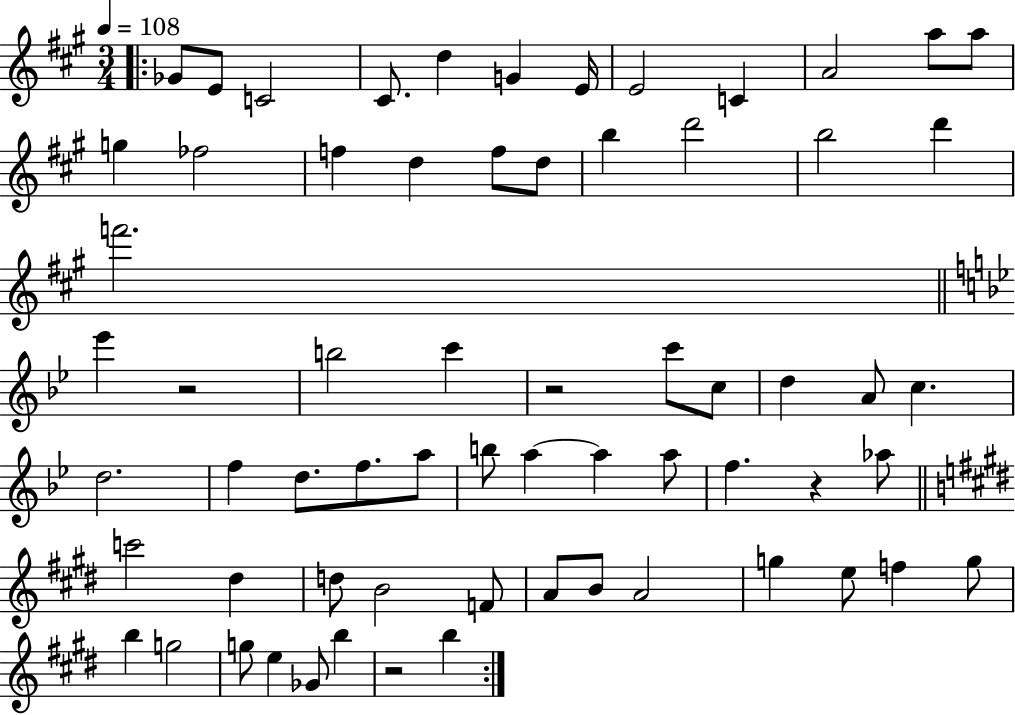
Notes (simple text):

Gb4/e E4/e C4/h C#4/e. D5/q G4/q E4/s E4/h C4/q A4/h A5/e A5/e G5/q Fb5/h F5/q D5/q F5/e D5/e B5/q D6/h B5/h D6/q F6/h. Eb6/q R/h B5/h C6/q R/h C6/e C5/e D5/q A4/e C5/q. D5/h. F5/q D5/e. F5/e. A5/e B5/e A5/q A5/q A5/e F5/q. R/q Ab5/e C6/h D#5/q D5/e B4/h F4/e A4/e B4/e A4/h G5/q E5/e F5/q G5/e B5/q G5/h G5/e E5/q Gb4/e B5/q R/h B5/q